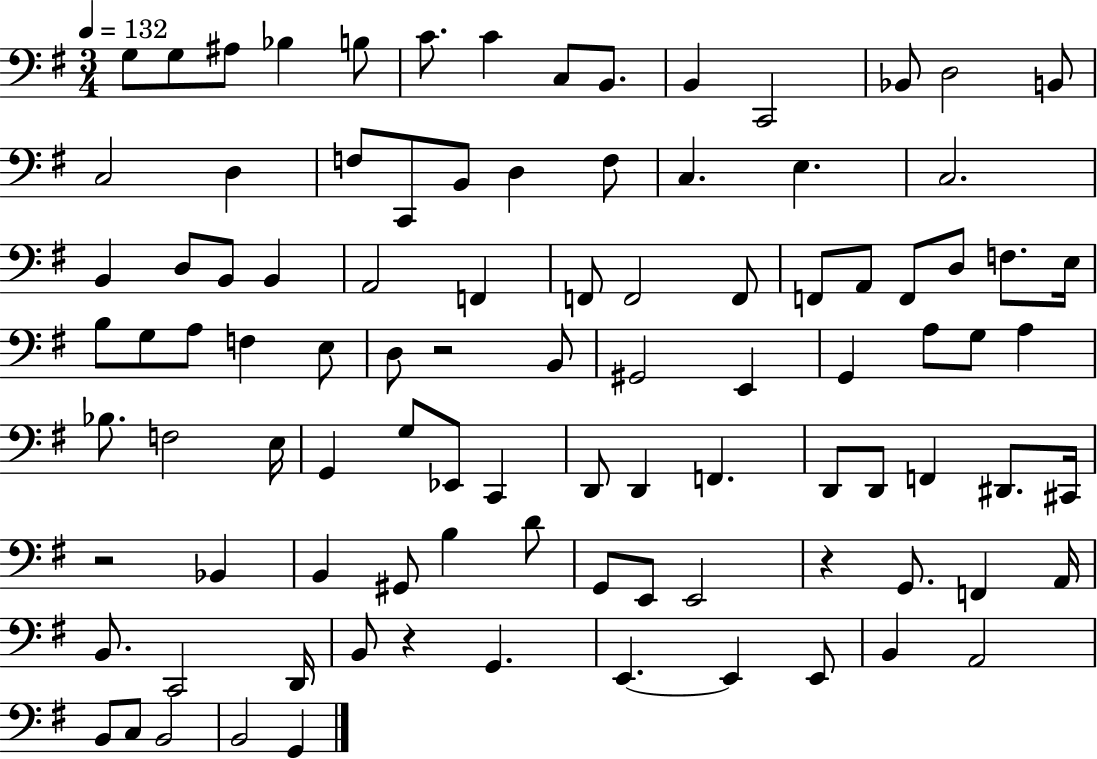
X:1
T:
M:3/4
L:1/8
Q:1/4=132
K:G clef=bass
G, G, ^A, _B,2 =B, | C3/2 C2 C, B,,3/2 | B,,2 C,,4 | _B,, D,4 =B,, |
C,4 D,2 | =F, C,, B,, D,2 =F, | C,3 E,3 | C,6 |
B,,2 D, B,, B,,2 | A,,4 =F,,2 | =F,, =F,,4 =F,, | =F,, A,, =F,, D, =F,3/2 E,/2 |
B, G, A, =F,2 E, | D, z4 B,, | ^G,,4 E,,2 | G,,2 A, G, A,2 |
_B,3/2 =F,4 E,/2 | G,,2 G, _E,, C,,2 | D,, D,,2 =F,,3 | D,, D,, =F,,2 ^D,,3/2 ^C,,/2 |
z4 _B,,2 | B,,2 ^G,, B,2 D | G,, E,, E,,4 | z2 G,,3/2 =F,,2 A,,/2 |
B,,3/2 C,,4 D,,/2 | B,, z2 G,,3 | E,,3- E,,2 E,, | B,,2 A,,4 |
B,, C, B,,4 | B,,4 G,,2 |]